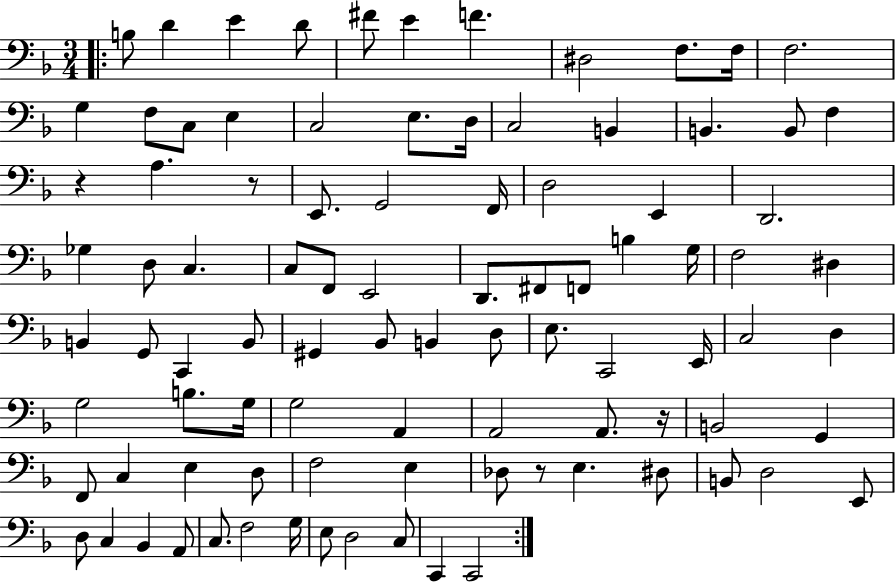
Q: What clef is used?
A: bass